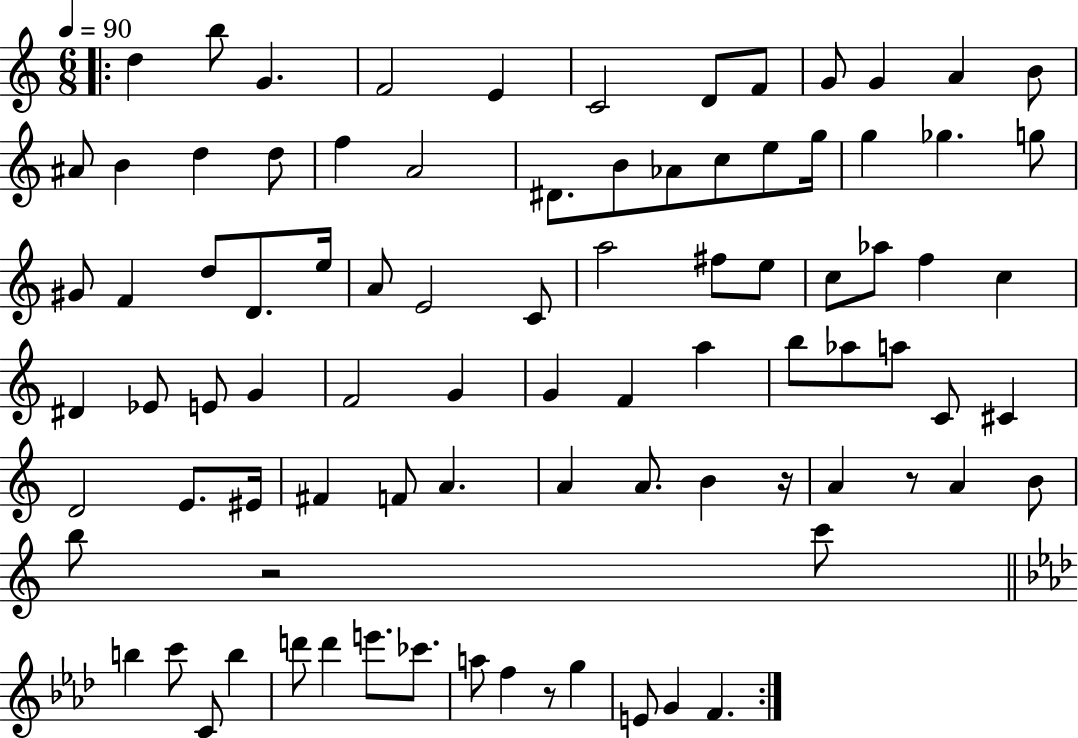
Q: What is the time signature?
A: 6/8